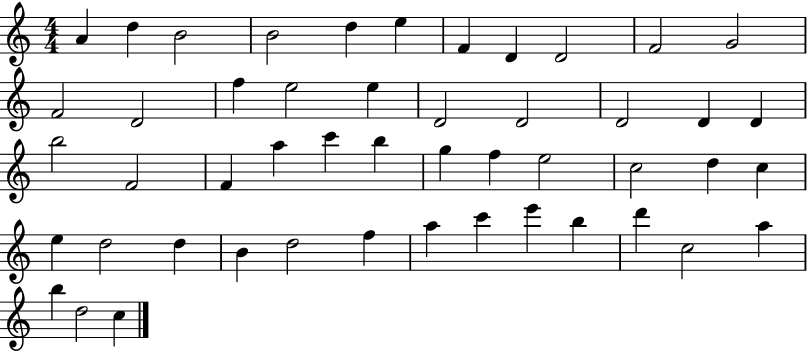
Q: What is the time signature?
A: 4/4